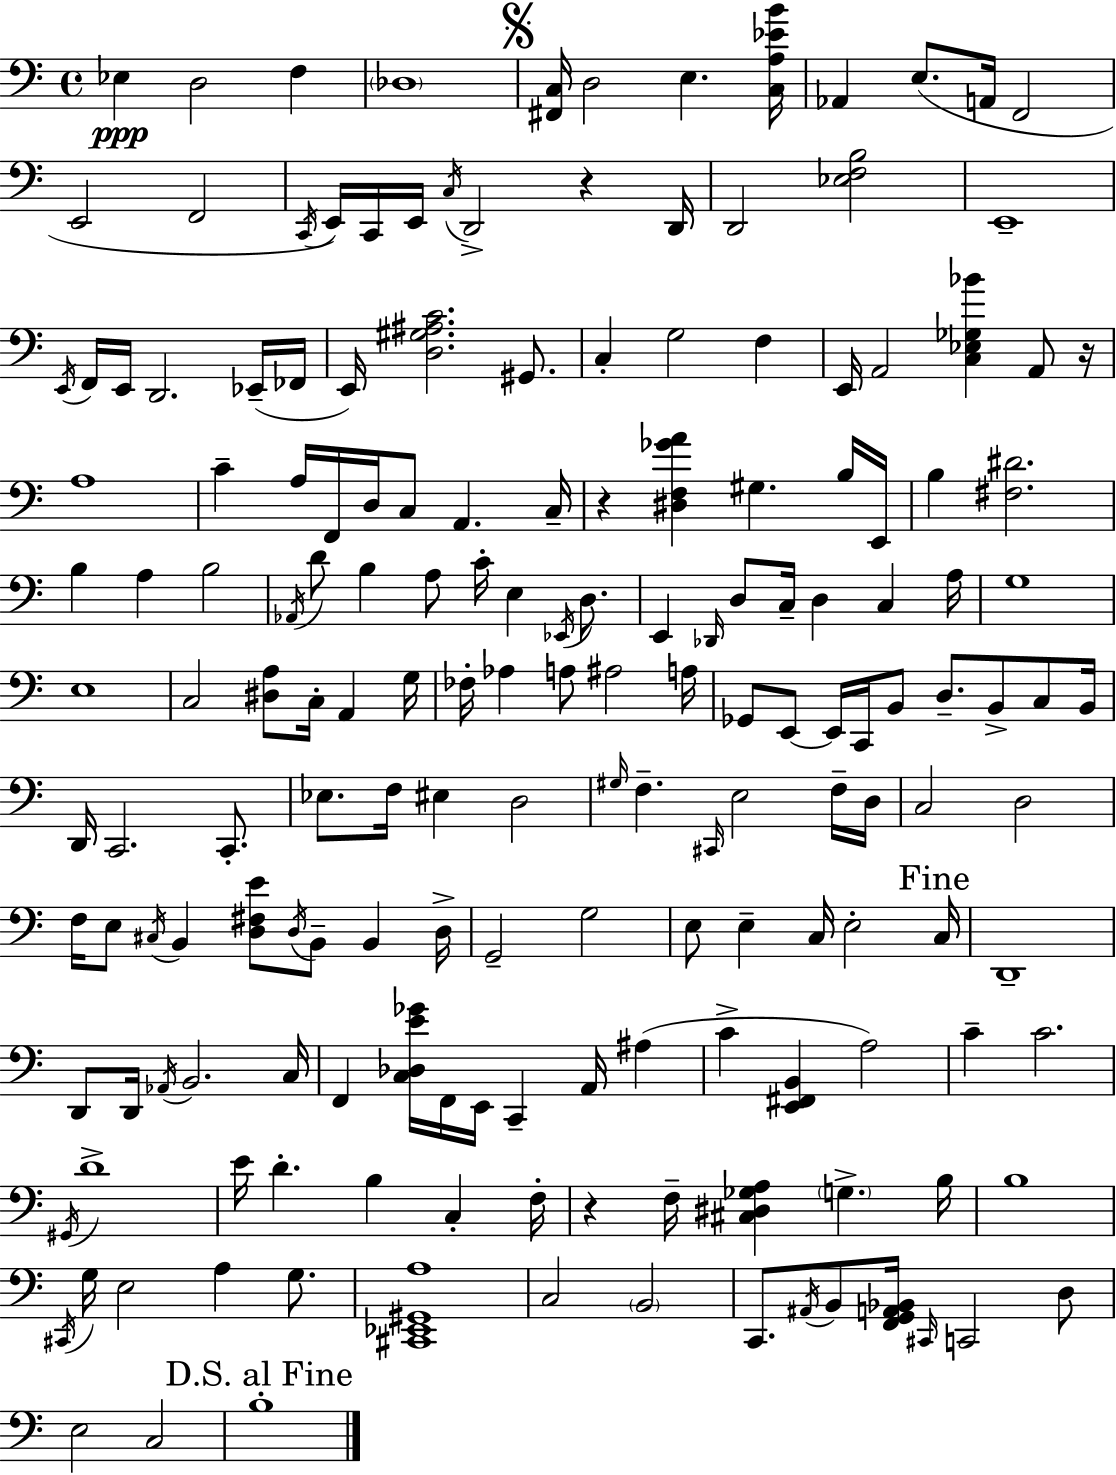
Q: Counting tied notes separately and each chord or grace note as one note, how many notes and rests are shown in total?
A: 176